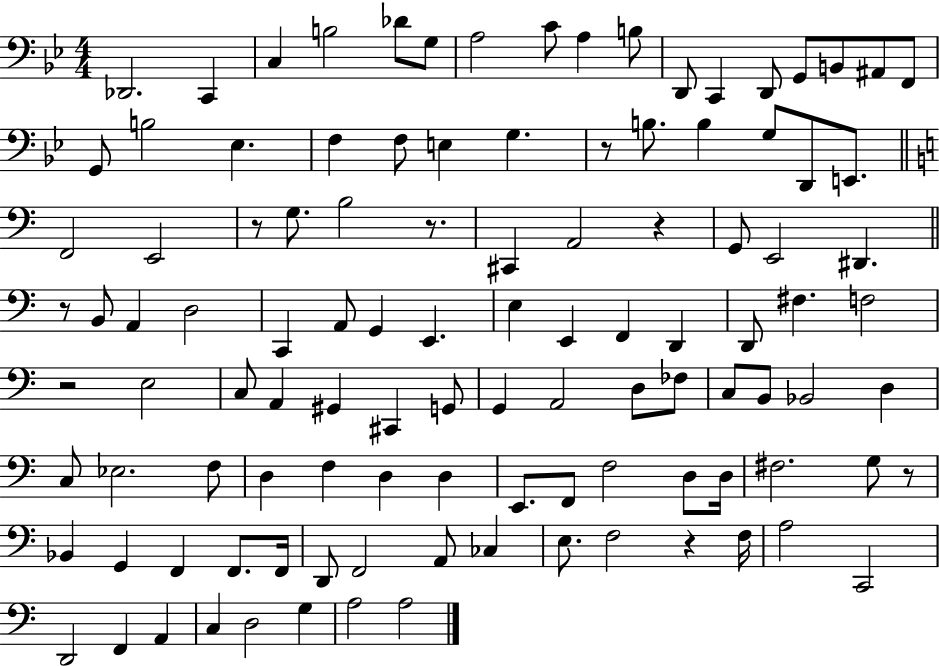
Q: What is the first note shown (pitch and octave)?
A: Db2